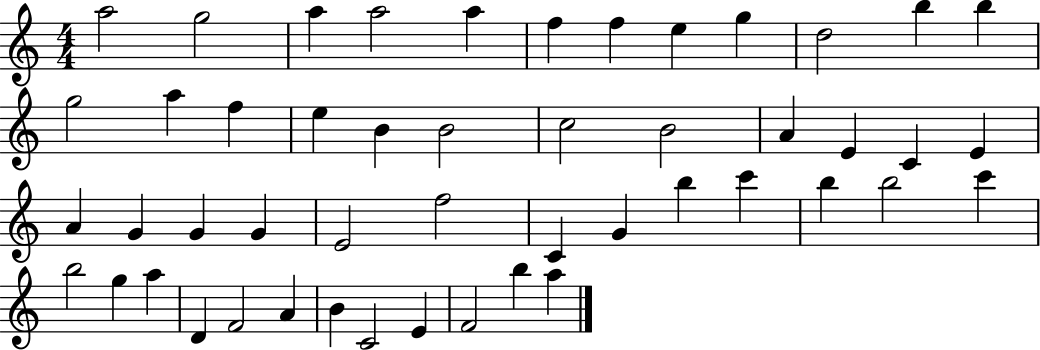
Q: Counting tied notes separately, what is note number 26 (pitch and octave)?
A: G4